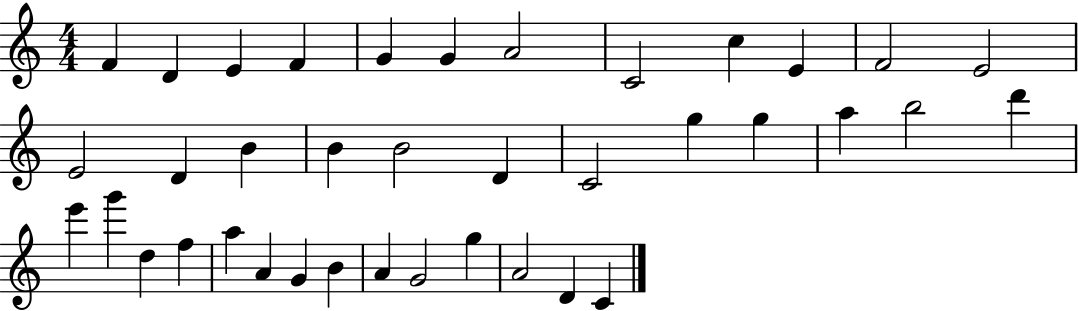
F4/q D4/q E4/q F4/q G4/q G4/q A4/h C4/h C5/q E4/q F4/h E4/h E4/h D4/q B4/q B4/q B4/h D4/q C4/h G5/q G5/q A5/q B5/h D6/q E6/q G6/q D5/q F5/q A5/q A4/q G4/q B4/q A4/q G4/h G5/q A4/h D4/q C4/q